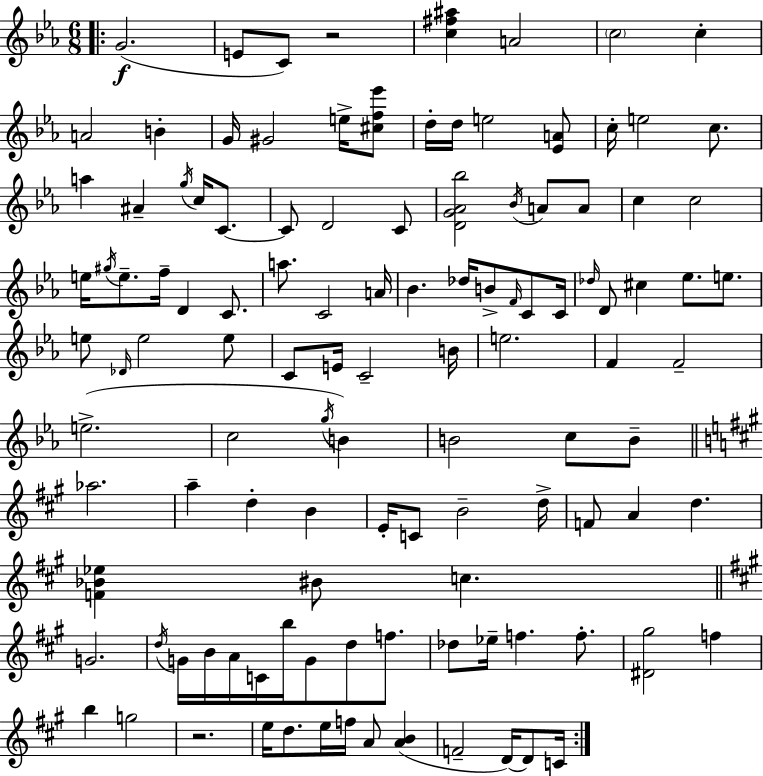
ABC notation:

X:1
T:
M:6/8
L:1/8
K:Cm
|: (!f!G6 | =E C) z4 | [c^f^a]2 =A4 | c4 .c2 |
=A4 .=B2 | G/2 ^G4 !accent!=e/2 [^cf_e'] | .d/2 d/2 =e4 [_E=A] | .c/2 =e4 c3/2 |
=a2 !tenuto!^A2 {/g/2} c/2 C3/2- | C D4 C | [DGAb]4 {/B/2} =A =A | c2 c4 |
=e/2 {/^g/2} !tenuto!=e3/2 !tenuto!f/2 D2 C3/2 | =a3/2 C4 =A/2 | B3 _d/2 !accent!=B {F/2} C C/2 | {_d/2} =D ^c2 e3/2 =e3/2 |
=e {_D/2} =e4 =e | C =E/2 !tenuto!C4 =B/2 | =e6 | F2 !tenuto!F4 |
(!accent!=e6 | c4 {/g/2} =B2) | =B4 c !tenuto!=B ||
K:A
_a6 | !tenuto!a2 .d2 B2 | .E/2 =C !tenuto!B4 !accent!d/2 | =F A2 d3 |
[=F_B_e]2 ^B =c3 ||
K:A
=G6 | {/d/2} =G/2 B/2 A/2 =C/2 b/2 =G d =f3/2 | _d !tenuto!_e/2 =f3 .=f3/2 | [^Dg]4 =f2 |
b2 =g4 | z6 | e/2 d3/2 e/2 =f/2 A ([AB]2 | !tenuto!=F4 D/2-) D =C/2 :|